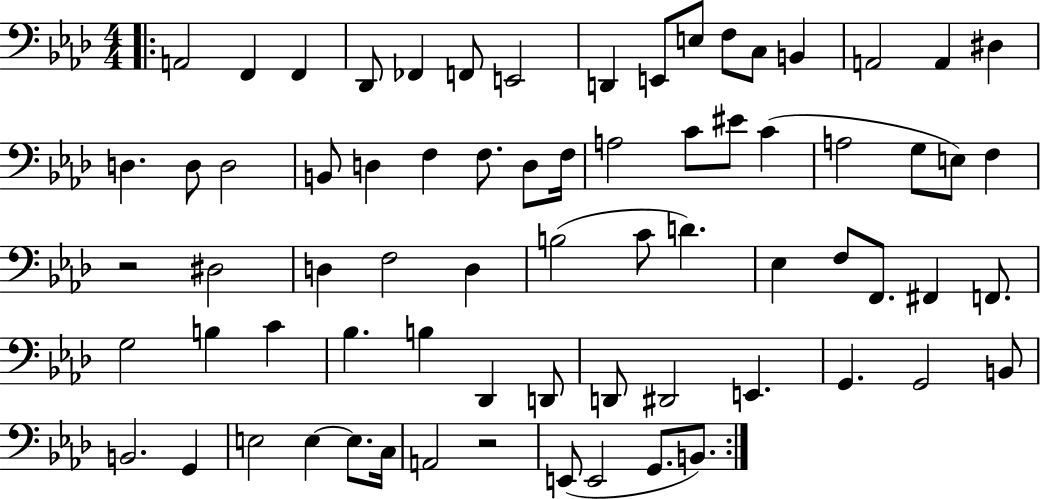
A2/h F2/q F2/q Db2/e Fb2/q F2/e E2/h D2/q E2/e E3/e F3/e C3/e B2/q A2/h A2/q D#3/q D3/q. D3/e D3/h B2/e D3/q F3/q F3/e. D3/e F3/s A3/h C4/e E#4/e C4/q A3/h G3/e E3/e F3/q R/h D#3/h D3/q F3/h D3/q B3/h C4/e D4/q. Eb3/q F3/e F2/e. F#2/q F2/e. G3/h B3/q C4/q Bb3/q. B3/q Db2/q D2/e D2/e D#2/h E2/q. G2/q. G2/h B2/e B2/h. G2/q E3/h E3/q E3/e. C3/s A2/h R/h E2/e E2/h G2/e. B2/e.